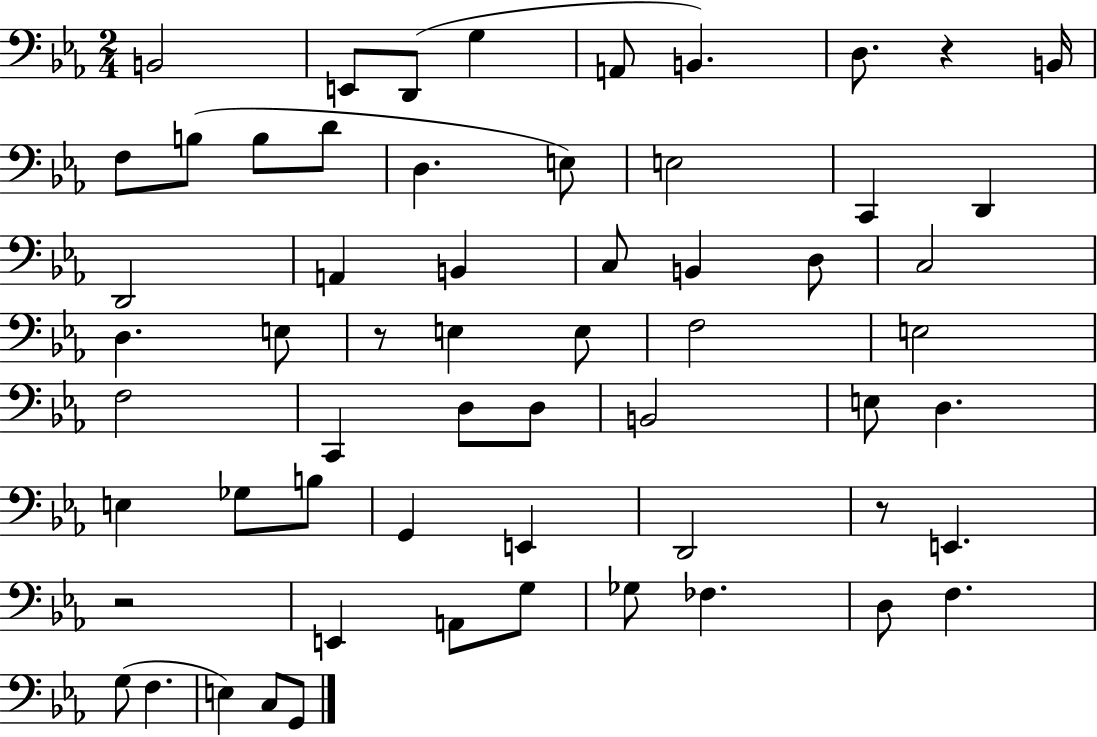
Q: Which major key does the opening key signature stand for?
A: Eb major